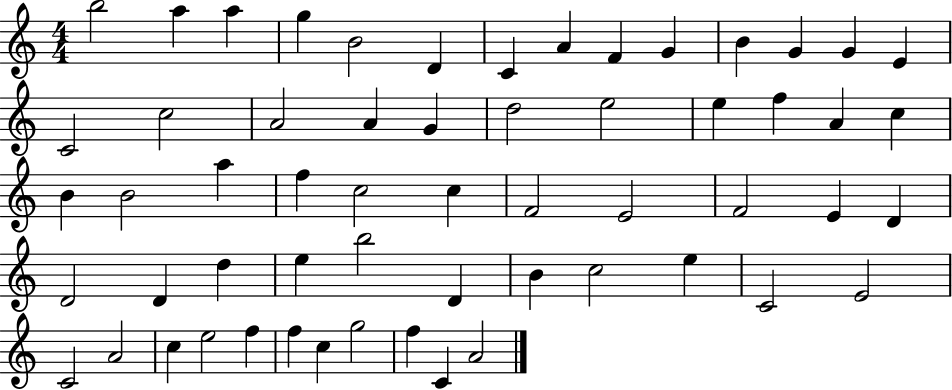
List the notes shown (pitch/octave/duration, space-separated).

B5/h A5/q A5/q G5/q B4/h D4/q C4/q A4/q F4/q G4/q B4/q G4/q G4/q E4/q C4/h C5/h A4/h A4/q G4/q D5/h E5/h E5/q F5/q A4/q C5/q B4/q B4/h A5/q F5/q C5/h C5/q F4/h E4/h F4/h E4/q D4/q D4/h D4/q D5/q E5/q B5/h D4/q B4/q C5/h E5/q C4/h E4/h C4/h A4/h C5/q E5/h F5/q F5/q C5/q G5/h F5/q C4/q A4/h